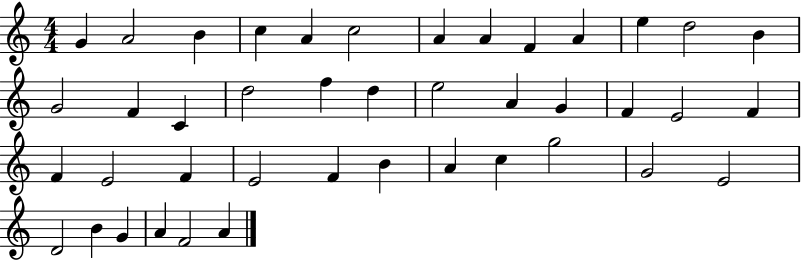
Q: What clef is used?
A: treble